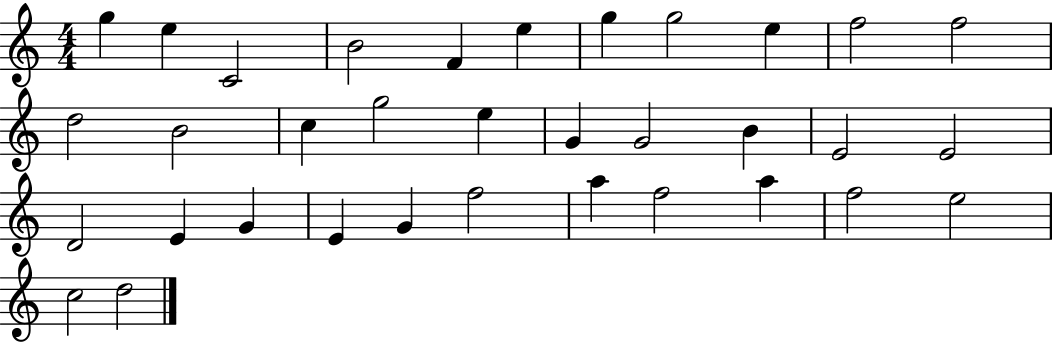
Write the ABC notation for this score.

X:1
T:
M:4/4
L:1/8
K:C
g2 e2 C4 | B4 F2 e2 | g2 g4 e2 | f4 f4 |
d4 B4 | c2 g4 e2 | G2 G4 B2 | E4 E4 |
D4 E2 G2 | E2 G2 f4 | a2 f4 a2 | f4 e4 |
c4 d4 |]